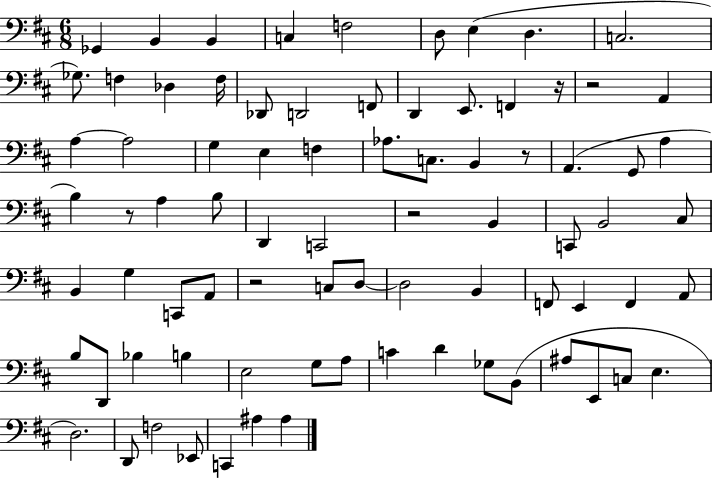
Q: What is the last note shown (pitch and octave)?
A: A#3